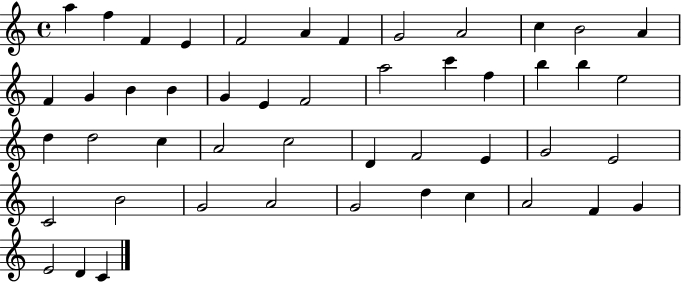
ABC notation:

X:1
T:
M:C
L:1/8
K:C
a2 f2 F2 E2 | F4 A2 F2 | G4 A4 | c2 B4 A2 |
F2 G2 B2 B2 | G2 E2 F4 | a4 c'2 f2 | b2 b2 e4 |
d2 d4 c2 | A4 c4 | D2 F4 E2 | G4 E4 |
C4 B4 | G4 A4 | G4 d2 c2 | A4 F2 G2 |
E4 D2 C2 |]